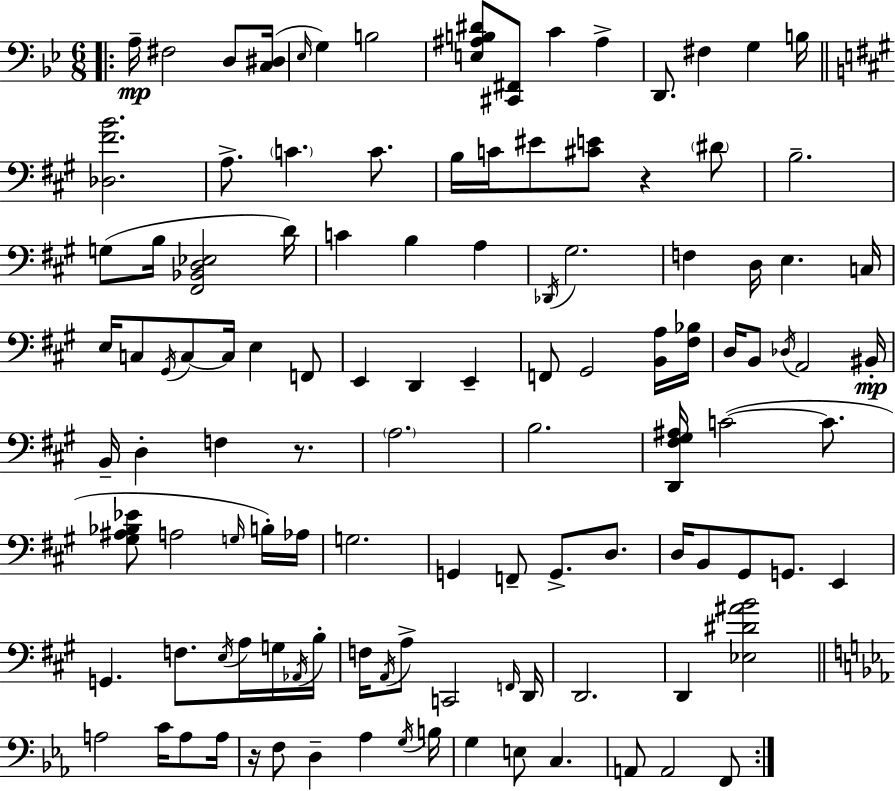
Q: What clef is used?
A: bass